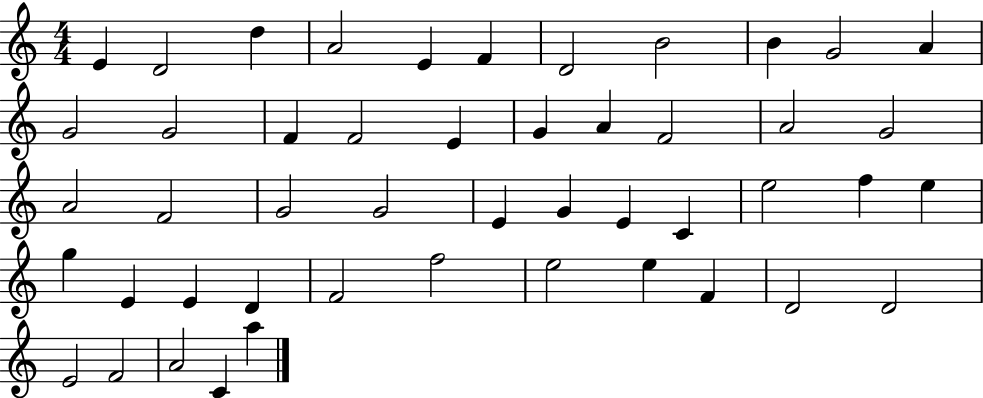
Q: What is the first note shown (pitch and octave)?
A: E4